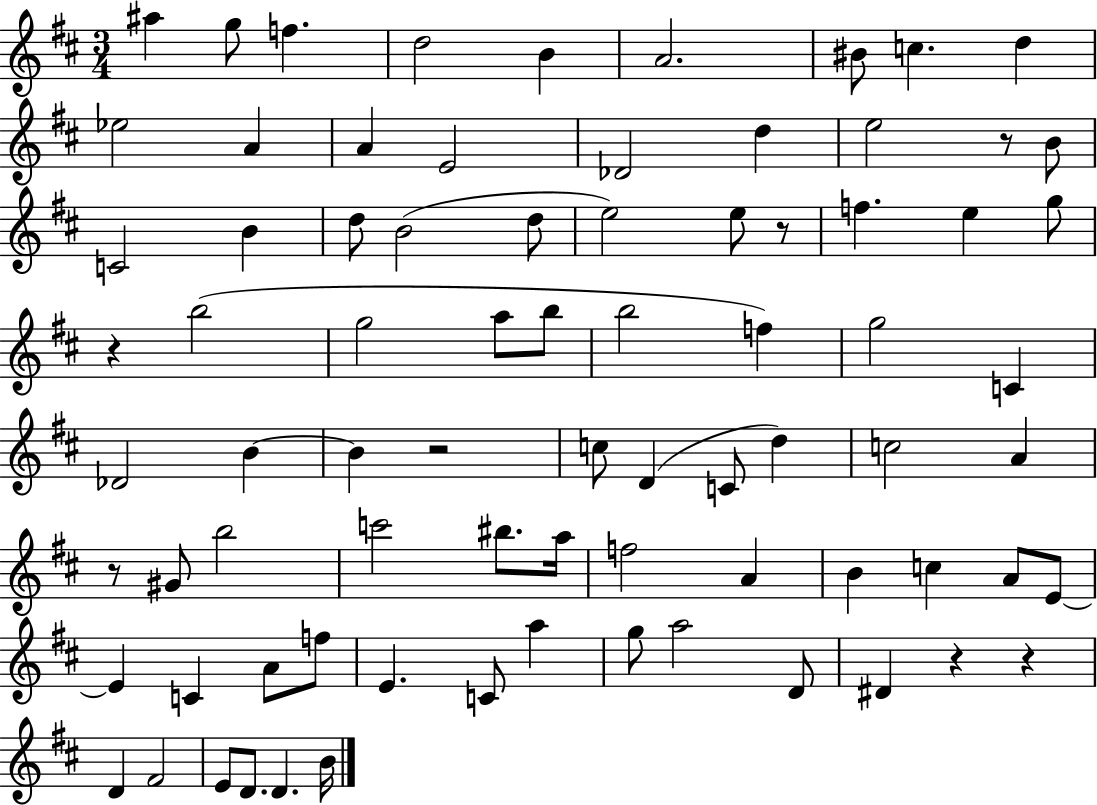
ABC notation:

X:1
T:
M:3/4
L:1/8
K:D
^a2 g =f3 | d4 B2 | A6 | ^B =c3 d2 |
_e4 A2 | A2 E4 | _D4 =d2 | e4 z B |
=C4 B2 | d (B4 d | e4) e z | =f3 e2 g |
z2 (b4 | g4 a b | b4 =f2) | g4 =C2 |
_D4 B2- | B2 z4 | =c (D2 =C d2) | =c4 A2 |
z ^G b4 | =c'4 ^b3/2 a/2 | =f4 A2 | B2 =c2 A E- |
E2 =C2 A =f | E3 =C a2 | g a4 D | ^D2 z2 z2 |
D2 F4 | E D3/2 D3 B/2 |]